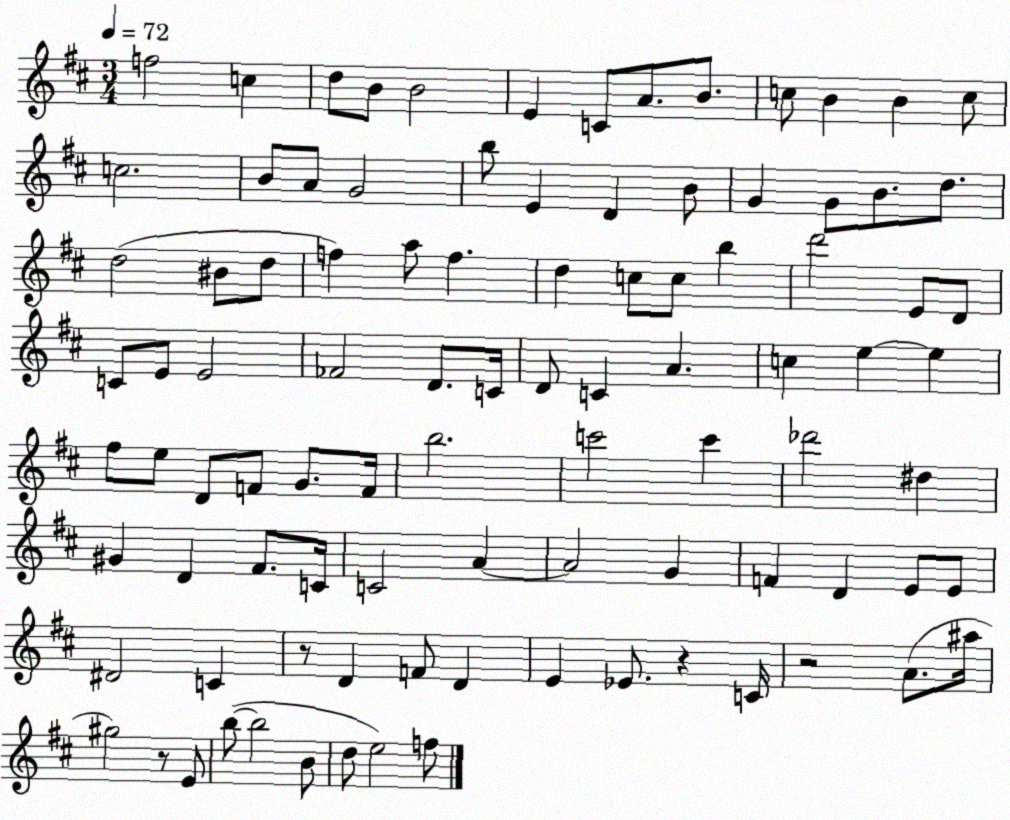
X:1
T:
M:3/4
L:1/8
Q:1/4=72
K:D
=f4 =c2 | d B B4 | E2 =C A3/2 B3/2 | =c B2 B2 =c |
=c6 | B A G4 | b E2 D2 B | G2 G B3/2 d3/2 |
(d4 ^B d | =f2) a =f3 | d2 =c =c b2 | d'4 E D |
=C E E4 | _F4 D3/2 =C/2 | D =C2 A3 | =c2 e2- e2 |
f e D =F G3/2 =F/2 | b6 | =c'4 =c'2 | _d'4 ^d2 |
^G2 D2 F3/2 =C/2 | =C4 A2- | A4 G2 | =F2 D2 E E |
^D4 =C2 | z D2 =F D2 | E2 _E3/2 z2 =C/2 | z4 (A3/2 ^a/2 |
^g4) z E | (b- b4 B | d e4) =f |]